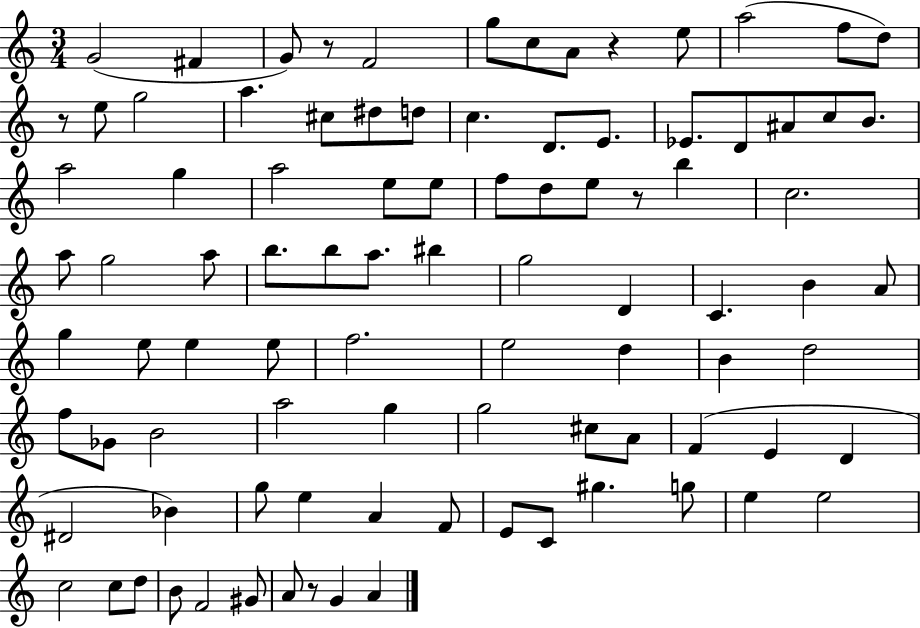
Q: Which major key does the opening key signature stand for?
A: C major